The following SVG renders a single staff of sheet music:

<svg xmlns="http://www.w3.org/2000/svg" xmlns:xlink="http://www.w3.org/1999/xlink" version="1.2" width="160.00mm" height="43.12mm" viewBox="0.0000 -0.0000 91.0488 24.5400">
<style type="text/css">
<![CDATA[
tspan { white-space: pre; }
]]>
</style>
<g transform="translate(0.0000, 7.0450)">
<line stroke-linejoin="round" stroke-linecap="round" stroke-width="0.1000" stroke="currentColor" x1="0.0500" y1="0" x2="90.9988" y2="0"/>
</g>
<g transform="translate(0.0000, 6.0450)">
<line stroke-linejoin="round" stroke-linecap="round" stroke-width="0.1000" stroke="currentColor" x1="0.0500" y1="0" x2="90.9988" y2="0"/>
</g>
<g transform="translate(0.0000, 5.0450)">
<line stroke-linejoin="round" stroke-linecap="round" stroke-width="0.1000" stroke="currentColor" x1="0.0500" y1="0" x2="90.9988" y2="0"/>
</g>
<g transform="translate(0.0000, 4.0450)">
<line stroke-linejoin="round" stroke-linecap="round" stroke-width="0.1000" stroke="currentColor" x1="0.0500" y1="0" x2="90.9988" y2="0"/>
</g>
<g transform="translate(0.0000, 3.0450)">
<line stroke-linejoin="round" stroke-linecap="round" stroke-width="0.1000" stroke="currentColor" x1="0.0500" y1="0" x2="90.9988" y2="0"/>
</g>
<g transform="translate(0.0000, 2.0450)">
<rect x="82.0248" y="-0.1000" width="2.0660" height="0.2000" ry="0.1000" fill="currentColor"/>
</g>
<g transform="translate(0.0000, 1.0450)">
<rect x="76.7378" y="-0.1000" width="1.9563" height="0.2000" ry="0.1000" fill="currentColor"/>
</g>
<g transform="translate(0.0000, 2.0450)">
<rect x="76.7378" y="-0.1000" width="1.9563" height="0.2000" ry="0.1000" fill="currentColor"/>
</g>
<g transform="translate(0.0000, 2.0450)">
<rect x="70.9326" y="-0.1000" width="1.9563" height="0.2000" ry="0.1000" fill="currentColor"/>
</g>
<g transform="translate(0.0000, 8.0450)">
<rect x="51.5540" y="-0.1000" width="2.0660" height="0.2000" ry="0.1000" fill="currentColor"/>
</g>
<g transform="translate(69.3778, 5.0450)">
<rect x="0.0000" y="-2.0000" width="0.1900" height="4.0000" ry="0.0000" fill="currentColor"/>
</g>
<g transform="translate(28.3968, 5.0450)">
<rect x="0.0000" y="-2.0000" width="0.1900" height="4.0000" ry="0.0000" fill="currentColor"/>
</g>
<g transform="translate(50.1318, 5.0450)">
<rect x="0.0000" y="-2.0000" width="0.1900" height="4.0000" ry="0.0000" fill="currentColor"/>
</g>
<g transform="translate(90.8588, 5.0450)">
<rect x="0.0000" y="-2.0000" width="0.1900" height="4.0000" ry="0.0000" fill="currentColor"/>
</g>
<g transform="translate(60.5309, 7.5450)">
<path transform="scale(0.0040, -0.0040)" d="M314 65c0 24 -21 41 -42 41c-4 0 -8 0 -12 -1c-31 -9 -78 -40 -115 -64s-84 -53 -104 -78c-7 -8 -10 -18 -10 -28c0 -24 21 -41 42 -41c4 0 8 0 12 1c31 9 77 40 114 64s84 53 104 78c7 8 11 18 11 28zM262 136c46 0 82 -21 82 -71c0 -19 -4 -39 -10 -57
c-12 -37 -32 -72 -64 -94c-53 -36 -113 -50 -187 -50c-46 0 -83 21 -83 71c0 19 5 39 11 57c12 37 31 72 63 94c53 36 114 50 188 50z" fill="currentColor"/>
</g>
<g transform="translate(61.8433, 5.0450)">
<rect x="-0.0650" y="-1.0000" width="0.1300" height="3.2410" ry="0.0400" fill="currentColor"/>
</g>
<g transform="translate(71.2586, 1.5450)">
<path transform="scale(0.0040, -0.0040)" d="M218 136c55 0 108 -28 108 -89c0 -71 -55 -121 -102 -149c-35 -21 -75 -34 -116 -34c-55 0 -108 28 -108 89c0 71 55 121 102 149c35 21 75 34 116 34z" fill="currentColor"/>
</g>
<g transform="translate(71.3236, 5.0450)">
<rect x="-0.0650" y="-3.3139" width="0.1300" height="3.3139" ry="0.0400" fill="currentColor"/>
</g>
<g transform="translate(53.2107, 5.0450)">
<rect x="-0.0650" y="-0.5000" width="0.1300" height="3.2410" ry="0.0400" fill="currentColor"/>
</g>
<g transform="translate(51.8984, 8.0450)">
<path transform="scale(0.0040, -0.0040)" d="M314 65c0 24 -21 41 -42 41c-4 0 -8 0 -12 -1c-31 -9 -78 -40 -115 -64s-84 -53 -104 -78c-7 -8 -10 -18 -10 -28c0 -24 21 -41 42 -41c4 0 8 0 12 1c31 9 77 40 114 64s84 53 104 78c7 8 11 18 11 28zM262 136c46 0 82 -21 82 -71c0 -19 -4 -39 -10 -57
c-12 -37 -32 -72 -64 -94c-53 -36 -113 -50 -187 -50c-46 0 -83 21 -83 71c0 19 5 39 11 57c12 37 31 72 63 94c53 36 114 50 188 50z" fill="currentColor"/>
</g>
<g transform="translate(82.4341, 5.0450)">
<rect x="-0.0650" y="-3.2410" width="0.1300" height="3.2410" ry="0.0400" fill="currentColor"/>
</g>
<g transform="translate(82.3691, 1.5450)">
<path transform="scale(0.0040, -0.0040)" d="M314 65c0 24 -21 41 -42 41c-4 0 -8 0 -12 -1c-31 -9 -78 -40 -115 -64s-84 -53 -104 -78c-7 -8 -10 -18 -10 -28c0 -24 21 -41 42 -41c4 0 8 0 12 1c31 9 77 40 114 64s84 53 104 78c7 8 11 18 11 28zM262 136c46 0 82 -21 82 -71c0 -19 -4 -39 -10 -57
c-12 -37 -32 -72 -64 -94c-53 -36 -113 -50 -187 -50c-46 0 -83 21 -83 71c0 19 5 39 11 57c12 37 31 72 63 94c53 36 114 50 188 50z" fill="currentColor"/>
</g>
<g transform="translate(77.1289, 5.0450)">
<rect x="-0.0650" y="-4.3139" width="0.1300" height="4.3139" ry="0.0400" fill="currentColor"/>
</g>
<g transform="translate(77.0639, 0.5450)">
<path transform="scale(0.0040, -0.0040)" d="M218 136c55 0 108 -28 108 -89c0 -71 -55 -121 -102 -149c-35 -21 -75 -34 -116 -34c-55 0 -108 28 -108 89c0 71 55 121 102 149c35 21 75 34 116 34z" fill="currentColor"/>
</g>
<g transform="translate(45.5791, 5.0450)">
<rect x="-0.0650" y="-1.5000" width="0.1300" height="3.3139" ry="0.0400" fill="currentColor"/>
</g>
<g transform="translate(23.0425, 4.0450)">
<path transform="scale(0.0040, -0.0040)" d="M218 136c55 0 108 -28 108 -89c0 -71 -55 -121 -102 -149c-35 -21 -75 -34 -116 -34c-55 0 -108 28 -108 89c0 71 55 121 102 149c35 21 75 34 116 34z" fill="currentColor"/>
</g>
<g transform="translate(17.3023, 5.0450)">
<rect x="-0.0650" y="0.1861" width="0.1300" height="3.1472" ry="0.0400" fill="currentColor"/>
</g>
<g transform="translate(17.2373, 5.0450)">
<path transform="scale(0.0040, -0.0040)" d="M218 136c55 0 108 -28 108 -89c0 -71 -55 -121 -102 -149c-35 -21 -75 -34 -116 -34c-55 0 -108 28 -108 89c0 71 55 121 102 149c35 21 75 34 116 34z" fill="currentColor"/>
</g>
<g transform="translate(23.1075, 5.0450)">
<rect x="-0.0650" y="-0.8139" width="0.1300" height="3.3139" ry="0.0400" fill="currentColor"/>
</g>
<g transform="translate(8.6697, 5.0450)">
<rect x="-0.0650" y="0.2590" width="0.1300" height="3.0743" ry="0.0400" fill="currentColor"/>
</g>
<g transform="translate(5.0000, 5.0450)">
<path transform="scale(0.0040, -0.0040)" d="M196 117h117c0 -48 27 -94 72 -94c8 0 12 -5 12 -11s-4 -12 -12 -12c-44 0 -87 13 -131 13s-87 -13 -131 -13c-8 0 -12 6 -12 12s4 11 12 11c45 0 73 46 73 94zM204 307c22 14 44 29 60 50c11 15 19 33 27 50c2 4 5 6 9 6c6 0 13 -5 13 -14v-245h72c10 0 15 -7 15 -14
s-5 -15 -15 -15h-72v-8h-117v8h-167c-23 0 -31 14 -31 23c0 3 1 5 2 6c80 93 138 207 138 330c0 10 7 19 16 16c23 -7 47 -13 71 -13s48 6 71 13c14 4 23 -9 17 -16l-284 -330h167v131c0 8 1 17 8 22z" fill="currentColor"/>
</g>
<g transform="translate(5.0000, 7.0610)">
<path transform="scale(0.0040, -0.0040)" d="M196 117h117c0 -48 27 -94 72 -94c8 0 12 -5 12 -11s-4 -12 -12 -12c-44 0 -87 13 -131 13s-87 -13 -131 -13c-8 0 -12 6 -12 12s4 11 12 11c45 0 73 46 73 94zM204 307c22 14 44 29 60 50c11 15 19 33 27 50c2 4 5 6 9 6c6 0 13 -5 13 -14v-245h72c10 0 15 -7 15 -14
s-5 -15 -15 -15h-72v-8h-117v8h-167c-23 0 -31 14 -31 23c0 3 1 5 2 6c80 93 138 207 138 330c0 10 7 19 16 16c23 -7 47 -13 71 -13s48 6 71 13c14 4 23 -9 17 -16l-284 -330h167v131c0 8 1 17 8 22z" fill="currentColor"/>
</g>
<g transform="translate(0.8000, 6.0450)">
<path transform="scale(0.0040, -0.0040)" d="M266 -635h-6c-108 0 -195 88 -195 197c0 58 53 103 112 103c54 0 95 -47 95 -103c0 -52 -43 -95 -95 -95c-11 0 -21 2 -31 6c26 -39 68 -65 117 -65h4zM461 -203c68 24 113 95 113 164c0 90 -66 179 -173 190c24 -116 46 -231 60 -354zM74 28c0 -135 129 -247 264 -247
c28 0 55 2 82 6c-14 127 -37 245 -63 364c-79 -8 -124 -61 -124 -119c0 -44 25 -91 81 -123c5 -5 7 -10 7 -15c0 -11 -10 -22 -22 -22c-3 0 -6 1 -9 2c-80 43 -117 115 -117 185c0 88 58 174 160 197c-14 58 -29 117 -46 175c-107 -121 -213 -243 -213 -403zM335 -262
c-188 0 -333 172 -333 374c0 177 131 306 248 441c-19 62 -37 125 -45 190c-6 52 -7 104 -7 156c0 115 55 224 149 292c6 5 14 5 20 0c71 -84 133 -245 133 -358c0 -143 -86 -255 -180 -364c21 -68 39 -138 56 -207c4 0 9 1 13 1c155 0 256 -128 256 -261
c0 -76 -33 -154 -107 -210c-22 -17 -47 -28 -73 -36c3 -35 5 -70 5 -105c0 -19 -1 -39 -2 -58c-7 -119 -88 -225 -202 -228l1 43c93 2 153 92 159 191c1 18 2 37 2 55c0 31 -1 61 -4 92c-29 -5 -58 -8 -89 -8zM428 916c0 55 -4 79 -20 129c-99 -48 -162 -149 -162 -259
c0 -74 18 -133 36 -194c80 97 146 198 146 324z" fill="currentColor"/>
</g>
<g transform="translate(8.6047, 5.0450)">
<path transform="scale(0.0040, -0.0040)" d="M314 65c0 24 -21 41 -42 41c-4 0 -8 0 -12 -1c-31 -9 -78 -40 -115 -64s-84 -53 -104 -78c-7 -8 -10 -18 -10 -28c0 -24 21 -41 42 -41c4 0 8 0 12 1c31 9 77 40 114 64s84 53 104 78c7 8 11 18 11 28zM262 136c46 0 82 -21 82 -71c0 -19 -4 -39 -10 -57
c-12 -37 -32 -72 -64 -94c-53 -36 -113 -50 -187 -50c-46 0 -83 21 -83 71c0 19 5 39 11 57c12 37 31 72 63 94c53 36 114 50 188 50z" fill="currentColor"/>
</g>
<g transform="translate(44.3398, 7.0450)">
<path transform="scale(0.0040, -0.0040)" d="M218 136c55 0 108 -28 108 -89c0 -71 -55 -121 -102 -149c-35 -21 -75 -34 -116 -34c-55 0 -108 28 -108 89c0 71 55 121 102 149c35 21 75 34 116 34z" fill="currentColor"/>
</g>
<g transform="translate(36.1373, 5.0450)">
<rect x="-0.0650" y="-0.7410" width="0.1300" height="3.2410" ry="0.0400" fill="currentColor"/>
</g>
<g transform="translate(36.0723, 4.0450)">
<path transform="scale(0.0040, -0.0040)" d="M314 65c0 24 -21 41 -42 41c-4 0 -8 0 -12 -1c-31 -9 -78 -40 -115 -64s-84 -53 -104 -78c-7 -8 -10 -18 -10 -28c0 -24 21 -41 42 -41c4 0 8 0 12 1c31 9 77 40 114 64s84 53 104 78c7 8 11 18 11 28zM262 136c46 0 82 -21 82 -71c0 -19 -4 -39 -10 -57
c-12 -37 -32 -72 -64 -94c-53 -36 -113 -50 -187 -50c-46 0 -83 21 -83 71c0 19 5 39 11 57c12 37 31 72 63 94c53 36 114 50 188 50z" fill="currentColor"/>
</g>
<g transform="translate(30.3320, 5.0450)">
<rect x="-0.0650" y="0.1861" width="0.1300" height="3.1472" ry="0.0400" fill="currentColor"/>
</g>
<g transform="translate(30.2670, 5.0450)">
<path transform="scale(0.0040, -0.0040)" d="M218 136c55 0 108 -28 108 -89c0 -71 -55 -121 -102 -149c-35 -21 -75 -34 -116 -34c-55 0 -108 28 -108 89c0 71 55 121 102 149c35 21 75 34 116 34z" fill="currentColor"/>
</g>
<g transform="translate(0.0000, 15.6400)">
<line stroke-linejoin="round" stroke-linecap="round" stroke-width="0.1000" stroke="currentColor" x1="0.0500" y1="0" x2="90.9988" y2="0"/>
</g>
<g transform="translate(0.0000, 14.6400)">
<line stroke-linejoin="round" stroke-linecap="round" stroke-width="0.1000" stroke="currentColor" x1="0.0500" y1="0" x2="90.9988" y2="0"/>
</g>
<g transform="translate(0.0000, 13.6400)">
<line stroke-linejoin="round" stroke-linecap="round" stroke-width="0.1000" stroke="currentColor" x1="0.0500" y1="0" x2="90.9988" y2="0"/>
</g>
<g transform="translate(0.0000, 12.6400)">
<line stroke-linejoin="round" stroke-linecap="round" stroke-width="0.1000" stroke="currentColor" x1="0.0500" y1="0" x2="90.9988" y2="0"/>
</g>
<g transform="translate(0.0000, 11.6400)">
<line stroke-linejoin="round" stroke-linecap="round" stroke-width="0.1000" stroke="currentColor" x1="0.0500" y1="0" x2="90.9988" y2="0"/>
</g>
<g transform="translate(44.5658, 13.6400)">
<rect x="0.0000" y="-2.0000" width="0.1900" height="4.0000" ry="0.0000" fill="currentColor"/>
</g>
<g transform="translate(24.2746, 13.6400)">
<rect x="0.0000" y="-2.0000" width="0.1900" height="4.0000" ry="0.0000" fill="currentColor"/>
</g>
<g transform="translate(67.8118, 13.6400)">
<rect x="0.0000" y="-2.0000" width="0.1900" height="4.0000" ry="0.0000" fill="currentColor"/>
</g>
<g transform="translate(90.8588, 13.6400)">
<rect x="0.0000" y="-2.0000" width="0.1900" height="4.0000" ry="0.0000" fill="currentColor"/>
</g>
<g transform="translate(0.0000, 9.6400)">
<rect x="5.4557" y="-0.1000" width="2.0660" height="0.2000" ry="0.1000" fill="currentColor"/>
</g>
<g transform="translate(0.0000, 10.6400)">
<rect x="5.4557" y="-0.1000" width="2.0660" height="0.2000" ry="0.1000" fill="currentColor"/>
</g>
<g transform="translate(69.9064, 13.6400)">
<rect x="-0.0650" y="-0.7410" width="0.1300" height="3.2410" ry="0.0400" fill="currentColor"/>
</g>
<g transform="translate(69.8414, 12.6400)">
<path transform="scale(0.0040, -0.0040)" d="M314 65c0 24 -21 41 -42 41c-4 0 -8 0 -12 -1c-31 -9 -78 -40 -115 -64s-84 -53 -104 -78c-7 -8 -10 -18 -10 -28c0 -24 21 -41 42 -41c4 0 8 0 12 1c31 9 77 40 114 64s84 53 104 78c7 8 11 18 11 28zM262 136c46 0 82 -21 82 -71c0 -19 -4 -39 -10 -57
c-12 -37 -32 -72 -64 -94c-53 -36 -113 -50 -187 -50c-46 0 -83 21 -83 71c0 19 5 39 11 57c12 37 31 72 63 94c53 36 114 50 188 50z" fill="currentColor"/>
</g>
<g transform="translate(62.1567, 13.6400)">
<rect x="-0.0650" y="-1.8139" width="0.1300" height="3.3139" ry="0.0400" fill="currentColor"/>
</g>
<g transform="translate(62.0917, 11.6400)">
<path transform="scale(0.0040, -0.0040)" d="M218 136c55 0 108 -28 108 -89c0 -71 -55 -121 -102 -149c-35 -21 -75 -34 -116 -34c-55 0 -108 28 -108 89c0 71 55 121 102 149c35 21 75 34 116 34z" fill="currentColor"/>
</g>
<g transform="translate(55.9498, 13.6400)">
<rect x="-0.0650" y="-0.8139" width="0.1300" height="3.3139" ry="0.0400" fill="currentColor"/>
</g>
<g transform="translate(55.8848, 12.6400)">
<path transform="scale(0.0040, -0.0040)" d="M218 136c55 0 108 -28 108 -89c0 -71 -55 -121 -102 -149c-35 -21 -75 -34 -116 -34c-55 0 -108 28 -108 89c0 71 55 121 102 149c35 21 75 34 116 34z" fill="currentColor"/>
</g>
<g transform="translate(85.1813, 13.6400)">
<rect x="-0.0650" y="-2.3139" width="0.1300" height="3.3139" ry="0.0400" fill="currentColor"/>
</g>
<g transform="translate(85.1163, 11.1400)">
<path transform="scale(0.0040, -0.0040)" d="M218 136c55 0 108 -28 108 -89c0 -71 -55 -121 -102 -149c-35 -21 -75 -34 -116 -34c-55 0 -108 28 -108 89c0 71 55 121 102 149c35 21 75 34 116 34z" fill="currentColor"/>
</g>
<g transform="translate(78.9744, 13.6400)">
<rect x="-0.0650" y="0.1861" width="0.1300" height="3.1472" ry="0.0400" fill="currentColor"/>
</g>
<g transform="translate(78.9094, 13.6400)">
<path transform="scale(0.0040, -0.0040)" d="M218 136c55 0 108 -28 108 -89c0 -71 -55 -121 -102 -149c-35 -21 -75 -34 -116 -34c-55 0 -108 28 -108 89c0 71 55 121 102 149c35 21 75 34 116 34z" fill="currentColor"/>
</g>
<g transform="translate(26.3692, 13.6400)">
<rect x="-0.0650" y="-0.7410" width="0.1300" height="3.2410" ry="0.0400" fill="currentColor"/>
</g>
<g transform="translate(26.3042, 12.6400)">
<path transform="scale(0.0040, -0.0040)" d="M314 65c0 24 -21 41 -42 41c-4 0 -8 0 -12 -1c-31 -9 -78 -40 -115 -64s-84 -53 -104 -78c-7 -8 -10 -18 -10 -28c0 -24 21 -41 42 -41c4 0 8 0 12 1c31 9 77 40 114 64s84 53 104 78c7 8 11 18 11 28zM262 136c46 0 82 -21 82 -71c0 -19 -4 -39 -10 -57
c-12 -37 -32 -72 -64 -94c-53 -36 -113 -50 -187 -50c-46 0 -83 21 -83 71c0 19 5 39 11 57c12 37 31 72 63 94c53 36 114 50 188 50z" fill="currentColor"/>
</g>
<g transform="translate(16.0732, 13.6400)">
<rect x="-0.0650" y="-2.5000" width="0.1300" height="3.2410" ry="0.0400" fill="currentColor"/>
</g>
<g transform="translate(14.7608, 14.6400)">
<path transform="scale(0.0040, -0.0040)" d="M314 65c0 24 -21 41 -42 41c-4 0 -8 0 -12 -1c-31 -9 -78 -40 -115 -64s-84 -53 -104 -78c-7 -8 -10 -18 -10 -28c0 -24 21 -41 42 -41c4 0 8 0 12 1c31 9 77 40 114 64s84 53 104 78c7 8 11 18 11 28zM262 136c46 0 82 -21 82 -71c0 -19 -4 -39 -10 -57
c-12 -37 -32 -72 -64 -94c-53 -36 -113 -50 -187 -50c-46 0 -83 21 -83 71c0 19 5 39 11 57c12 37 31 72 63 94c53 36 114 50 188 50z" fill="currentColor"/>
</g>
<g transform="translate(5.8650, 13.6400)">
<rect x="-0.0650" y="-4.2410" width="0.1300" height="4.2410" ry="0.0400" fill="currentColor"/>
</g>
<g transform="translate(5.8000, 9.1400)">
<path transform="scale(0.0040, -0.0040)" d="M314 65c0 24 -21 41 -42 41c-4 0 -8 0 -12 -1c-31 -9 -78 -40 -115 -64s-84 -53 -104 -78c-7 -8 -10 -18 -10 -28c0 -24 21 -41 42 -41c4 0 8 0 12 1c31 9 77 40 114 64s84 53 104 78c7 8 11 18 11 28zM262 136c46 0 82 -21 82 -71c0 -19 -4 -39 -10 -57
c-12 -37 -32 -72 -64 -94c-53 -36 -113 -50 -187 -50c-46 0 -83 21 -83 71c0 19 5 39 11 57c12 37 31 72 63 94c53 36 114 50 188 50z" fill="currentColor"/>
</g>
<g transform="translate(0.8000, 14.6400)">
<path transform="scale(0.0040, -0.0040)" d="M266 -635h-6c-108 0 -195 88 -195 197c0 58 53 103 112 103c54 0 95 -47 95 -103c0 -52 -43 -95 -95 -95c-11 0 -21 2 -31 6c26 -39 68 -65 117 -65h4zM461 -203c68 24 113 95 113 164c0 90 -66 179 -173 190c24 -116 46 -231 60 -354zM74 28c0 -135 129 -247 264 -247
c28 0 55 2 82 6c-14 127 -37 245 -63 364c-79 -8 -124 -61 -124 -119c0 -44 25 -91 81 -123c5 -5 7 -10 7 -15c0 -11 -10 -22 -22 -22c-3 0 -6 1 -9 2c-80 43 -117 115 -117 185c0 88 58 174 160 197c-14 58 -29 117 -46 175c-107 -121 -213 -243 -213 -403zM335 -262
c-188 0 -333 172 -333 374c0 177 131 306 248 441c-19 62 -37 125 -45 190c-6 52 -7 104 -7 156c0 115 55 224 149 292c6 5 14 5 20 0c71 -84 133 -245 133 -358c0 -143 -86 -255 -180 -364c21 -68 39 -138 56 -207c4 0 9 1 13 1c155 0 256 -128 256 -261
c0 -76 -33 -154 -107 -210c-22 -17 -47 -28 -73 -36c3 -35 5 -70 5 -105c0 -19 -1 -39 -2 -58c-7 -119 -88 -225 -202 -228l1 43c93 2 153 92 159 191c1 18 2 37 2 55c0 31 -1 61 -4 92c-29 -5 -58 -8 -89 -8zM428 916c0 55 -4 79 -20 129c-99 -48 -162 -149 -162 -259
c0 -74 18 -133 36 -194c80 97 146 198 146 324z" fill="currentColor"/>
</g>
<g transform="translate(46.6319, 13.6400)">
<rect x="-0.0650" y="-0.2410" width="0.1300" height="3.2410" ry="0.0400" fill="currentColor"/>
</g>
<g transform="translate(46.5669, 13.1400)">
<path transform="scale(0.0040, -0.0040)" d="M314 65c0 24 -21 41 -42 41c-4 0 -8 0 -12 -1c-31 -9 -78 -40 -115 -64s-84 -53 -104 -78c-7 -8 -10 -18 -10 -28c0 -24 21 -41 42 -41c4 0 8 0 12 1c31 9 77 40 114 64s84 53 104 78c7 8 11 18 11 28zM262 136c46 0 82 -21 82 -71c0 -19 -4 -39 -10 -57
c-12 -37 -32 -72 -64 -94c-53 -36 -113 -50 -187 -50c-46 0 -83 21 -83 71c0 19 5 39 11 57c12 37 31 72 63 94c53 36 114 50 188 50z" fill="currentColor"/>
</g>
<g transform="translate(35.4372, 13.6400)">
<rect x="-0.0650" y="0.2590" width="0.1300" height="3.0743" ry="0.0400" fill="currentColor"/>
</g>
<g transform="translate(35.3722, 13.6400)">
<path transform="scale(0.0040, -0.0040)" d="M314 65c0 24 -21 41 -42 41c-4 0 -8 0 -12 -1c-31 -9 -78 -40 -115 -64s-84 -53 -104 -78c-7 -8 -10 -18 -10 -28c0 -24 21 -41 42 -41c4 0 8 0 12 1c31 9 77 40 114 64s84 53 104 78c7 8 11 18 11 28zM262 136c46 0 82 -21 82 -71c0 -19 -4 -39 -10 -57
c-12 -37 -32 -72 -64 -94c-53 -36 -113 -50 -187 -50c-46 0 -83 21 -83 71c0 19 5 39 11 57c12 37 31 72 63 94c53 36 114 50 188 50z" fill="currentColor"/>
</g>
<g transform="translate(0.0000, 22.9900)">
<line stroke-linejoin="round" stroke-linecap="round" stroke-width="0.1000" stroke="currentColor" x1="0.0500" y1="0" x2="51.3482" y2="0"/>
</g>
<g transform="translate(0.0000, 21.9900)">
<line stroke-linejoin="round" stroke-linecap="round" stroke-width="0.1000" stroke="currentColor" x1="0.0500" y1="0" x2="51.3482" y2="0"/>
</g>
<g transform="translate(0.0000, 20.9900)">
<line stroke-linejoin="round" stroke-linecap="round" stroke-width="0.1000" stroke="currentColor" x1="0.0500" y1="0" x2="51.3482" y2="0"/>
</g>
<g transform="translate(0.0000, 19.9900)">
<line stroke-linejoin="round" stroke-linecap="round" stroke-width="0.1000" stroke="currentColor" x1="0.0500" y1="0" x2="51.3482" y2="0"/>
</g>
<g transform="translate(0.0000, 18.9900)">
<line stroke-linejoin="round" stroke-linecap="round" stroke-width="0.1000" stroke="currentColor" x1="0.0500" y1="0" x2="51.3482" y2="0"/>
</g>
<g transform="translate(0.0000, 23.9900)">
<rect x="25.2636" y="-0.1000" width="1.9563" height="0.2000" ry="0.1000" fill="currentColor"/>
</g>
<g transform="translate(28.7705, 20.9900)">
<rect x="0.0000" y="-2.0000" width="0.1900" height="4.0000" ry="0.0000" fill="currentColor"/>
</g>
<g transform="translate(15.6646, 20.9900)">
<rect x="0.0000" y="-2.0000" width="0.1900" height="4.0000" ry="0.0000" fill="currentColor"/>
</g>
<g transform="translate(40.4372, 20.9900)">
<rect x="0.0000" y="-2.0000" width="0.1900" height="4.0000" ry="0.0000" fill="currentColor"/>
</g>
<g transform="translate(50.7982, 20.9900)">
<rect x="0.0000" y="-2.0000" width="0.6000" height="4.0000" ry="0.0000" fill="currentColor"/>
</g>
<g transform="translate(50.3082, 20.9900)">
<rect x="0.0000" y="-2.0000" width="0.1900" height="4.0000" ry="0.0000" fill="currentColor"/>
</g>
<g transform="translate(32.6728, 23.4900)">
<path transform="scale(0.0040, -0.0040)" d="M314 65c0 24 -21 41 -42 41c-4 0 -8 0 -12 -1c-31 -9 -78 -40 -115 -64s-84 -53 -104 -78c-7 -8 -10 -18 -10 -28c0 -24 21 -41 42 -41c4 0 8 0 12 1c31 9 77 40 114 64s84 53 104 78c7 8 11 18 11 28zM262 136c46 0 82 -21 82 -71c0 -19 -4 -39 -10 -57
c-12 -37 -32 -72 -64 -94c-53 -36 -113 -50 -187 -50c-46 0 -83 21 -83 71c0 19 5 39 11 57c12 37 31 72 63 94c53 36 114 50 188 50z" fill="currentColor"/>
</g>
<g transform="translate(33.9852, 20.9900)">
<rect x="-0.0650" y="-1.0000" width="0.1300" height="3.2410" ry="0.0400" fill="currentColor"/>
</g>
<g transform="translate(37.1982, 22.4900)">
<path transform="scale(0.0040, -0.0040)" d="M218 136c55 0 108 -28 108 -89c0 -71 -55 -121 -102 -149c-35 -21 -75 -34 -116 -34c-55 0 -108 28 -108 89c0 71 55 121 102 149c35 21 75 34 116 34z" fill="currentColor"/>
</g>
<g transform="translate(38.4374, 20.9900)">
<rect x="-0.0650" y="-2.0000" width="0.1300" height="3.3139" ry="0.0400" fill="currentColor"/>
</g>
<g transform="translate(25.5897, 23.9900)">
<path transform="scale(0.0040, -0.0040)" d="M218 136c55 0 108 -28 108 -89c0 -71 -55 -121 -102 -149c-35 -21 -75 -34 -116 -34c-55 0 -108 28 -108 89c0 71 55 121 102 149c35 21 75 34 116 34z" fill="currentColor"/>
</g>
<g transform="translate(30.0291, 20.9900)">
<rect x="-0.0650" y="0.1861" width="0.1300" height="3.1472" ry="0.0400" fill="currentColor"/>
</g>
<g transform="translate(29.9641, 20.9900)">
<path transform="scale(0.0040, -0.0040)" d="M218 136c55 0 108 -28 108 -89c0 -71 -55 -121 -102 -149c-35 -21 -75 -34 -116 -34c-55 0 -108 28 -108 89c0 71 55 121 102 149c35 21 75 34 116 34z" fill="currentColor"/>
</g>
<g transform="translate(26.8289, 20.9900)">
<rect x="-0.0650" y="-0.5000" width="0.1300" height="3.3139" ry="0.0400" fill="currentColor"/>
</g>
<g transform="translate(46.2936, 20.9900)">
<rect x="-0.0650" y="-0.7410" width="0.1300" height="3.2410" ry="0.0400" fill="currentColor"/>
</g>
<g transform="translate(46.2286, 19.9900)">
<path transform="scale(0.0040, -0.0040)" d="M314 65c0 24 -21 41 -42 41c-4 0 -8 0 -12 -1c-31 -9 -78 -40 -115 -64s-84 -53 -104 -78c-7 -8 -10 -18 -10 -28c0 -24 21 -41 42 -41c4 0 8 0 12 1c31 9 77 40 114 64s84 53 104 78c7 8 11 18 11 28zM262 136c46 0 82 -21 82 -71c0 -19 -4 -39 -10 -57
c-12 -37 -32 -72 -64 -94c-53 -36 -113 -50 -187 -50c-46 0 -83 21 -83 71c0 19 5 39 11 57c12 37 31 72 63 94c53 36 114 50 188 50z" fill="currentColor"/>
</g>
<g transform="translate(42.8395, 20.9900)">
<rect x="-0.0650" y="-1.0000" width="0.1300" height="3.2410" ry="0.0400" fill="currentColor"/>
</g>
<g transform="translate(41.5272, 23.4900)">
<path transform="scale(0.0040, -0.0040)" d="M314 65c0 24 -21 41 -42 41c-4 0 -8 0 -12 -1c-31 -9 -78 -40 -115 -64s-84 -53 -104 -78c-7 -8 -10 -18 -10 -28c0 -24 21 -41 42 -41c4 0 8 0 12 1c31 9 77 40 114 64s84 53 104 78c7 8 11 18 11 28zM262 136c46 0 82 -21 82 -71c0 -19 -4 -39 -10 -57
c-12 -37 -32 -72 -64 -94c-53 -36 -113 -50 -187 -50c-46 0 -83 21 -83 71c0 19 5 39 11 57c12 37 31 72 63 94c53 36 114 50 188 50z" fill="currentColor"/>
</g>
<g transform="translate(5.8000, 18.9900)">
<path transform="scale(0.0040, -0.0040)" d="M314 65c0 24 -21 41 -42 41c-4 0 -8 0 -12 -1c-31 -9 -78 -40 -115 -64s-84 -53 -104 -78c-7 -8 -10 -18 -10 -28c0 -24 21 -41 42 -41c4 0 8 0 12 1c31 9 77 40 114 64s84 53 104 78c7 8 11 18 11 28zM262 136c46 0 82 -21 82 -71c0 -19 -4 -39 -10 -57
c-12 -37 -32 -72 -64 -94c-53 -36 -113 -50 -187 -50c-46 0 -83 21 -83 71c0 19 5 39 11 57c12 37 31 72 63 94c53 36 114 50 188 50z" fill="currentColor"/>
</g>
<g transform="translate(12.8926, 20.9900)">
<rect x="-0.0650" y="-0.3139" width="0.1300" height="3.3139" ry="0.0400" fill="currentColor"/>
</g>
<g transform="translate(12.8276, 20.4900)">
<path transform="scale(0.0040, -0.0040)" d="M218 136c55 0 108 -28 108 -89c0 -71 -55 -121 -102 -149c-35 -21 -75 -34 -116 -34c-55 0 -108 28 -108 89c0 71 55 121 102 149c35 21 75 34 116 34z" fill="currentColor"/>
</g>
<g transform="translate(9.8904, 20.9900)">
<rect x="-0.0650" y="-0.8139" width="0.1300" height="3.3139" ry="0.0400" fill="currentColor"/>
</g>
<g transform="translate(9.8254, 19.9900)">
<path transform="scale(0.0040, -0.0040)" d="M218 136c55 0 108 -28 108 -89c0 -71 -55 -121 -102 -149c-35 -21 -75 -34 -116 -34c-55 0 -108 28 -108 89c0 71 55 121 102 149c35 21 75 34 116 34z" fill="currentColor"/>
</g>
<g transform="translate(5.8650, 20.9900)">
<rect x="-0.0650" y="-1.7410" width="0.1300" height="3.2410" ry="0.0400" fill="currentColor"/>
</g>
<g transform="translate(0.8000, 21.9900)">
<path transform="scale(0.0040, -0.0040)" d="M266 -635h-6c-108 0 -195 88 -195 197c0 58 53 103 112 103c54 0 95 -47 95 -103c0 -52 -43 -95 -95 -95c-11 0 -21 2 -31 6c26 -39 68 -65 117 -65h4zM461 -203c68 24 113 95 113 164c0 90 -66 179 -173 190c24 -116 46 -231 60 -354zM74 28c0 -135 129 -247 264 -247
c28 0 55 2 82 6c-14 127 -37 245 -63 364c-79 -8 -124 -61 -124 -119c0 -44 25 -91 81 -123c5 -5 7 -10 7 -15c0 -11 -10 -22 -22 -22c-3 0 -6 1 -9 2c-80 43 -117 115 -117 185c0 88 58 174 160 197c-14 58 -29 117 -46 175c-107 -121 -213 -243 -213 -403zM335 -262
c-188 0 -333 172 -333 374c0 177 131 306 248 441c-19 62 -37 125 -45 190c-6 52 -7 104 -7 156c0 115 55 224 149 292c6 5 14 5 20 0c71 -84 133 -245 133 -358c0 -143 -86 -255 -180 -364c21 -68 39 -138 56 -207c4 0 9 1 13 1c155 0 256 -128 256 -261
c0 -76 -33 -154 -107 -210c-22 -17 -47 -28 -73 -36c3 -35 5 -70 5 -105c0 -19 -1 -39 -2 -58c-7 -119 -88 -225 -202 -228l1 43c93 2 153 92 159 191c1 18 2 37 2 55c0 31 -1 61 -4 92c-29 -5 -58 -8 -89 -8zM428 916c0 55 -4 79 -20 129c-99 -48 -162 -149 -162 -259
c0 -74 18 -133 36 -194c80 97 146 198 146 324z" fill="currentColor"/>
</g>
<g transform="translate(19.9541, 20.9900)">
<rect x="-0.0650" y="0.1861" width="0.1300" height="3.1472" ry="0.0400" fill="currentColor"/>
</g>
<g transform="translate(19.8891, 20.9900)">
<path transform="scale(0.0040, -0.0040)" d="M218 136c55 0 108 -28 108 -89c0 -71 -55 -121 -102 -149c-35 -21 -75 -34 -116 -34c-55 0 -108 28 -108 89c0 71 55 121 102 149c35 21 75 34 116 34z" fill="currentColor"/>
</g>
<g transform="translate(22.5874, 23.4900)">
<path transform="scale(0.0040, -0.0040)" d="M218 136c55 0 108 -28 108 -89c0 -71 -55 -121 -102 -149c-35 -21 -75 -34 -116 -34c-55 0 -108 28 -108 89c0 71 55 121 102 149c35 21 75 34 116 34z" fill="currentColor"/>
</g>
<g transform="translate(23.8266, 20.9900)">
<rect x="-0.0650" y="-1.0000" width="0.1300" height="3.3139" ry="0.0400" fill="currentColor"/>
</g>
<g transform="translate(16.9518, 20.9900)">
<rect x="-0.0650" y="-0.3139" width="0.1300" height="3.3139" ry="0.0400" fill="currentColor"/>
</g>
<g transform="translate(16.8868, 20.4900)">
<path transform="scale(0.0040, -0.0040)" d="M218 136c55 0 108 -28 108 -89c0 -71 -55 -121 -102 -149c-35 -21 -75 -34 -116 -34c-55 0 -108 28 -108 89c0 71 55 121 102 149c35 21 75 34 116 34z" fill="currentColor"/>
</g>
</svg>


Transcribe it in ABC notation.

X:1
T:
M:4/4
L:1/8
K:C
B4 B2 d2 | B2 d4 E2 | C4 D4 | b2 d'2 b4 |
d'4 G4 | d4 B4 | c4 d2 f2 | d4 B2 g2 |
f4 d2 c2 | c2 B2 D2 C2 | B2 D4 F2 | D4 d4 |]